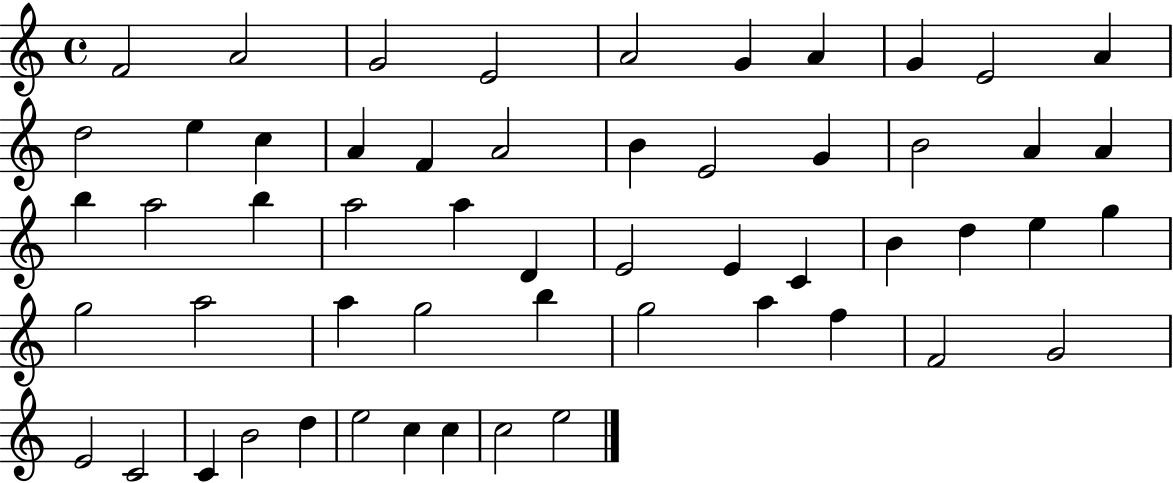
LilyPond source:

{
  \clef treble
  \time 4/4
  \defaultTimeSignature
  \key c \major
  f'2 a'2 | g'2 e'2 | a'2 g'4 a'4 | g'4 e'2 a'4 | \break d''2 e''4 c''4 | a'4 f'4 a'2 | b'4 e'2 g'4 | b'2 a'4 a'4 | \break b''4 a''2 b''4 | a''2 a''4 d'4 | e'2 e'4 c'4 | b'4 d''4 e''4 g''4 | \break g''2 a''2 | a''4 g''2 b''4 | g''2 a''4 f''4 | f'2 g'2 | \break e'2 c'2 | c'4 b'2 d''4 | e''2 c''4 c''4 | c''2 e''2 | \break \bar "|."
}